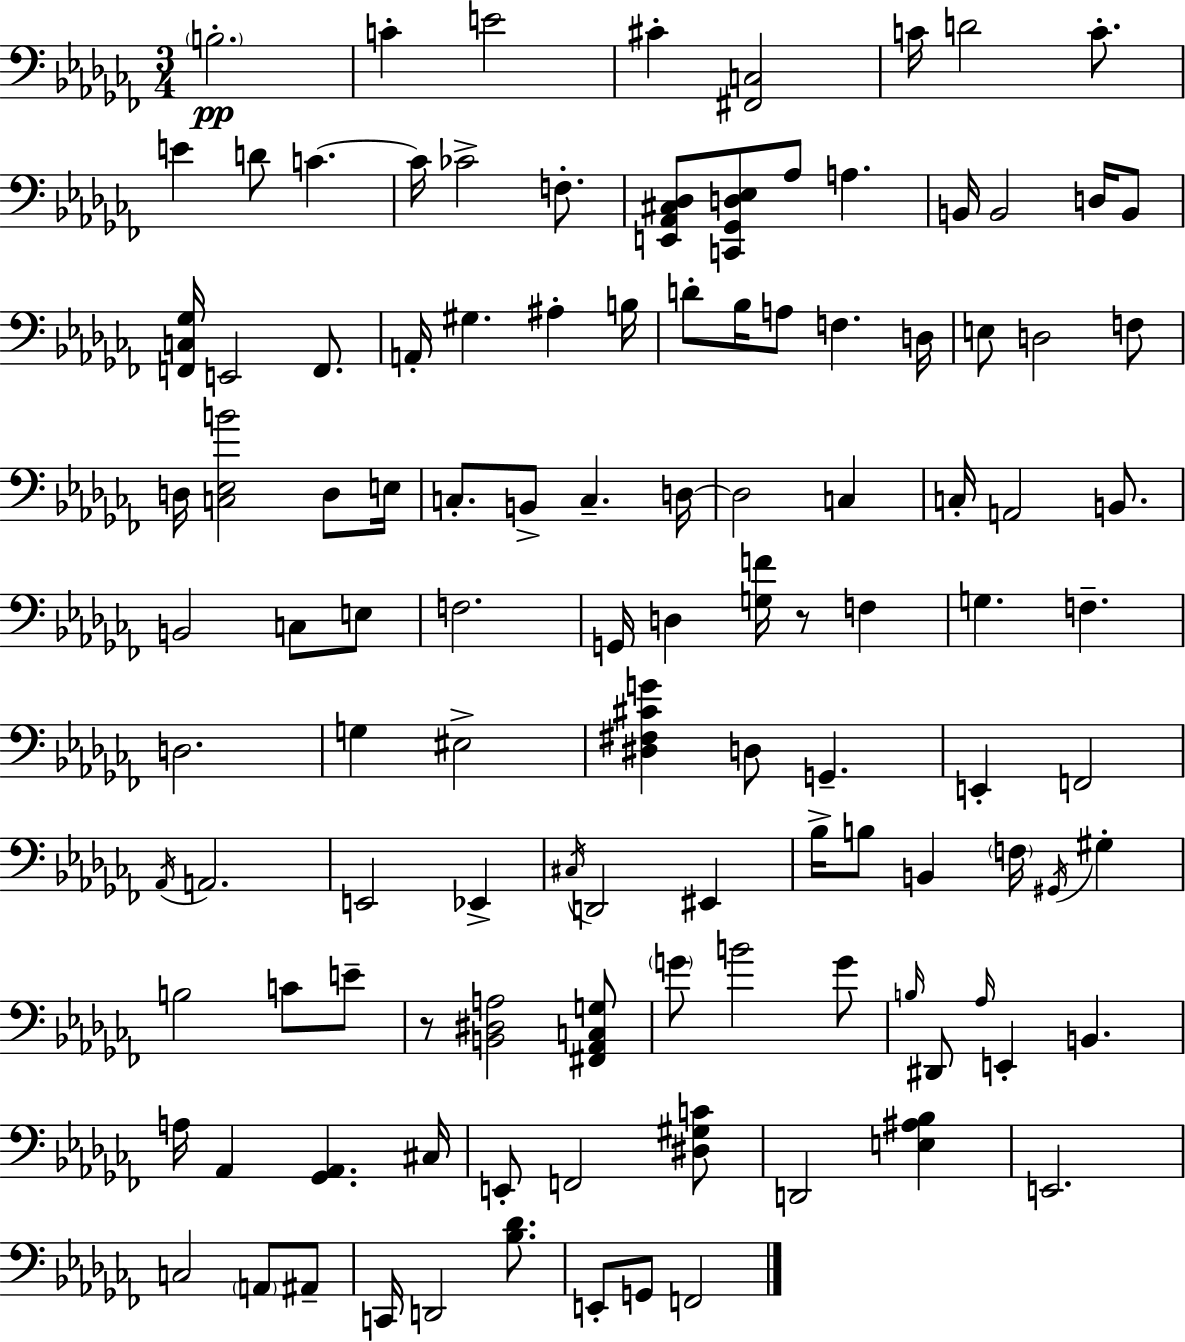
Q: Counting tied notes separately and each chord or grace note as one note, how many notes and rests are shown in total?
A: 115